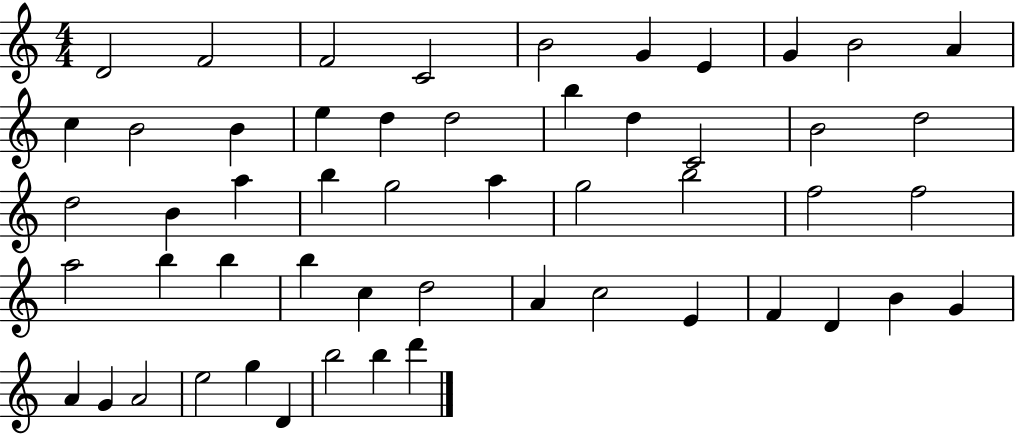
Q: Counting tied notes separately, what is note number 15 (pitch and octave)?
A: D5